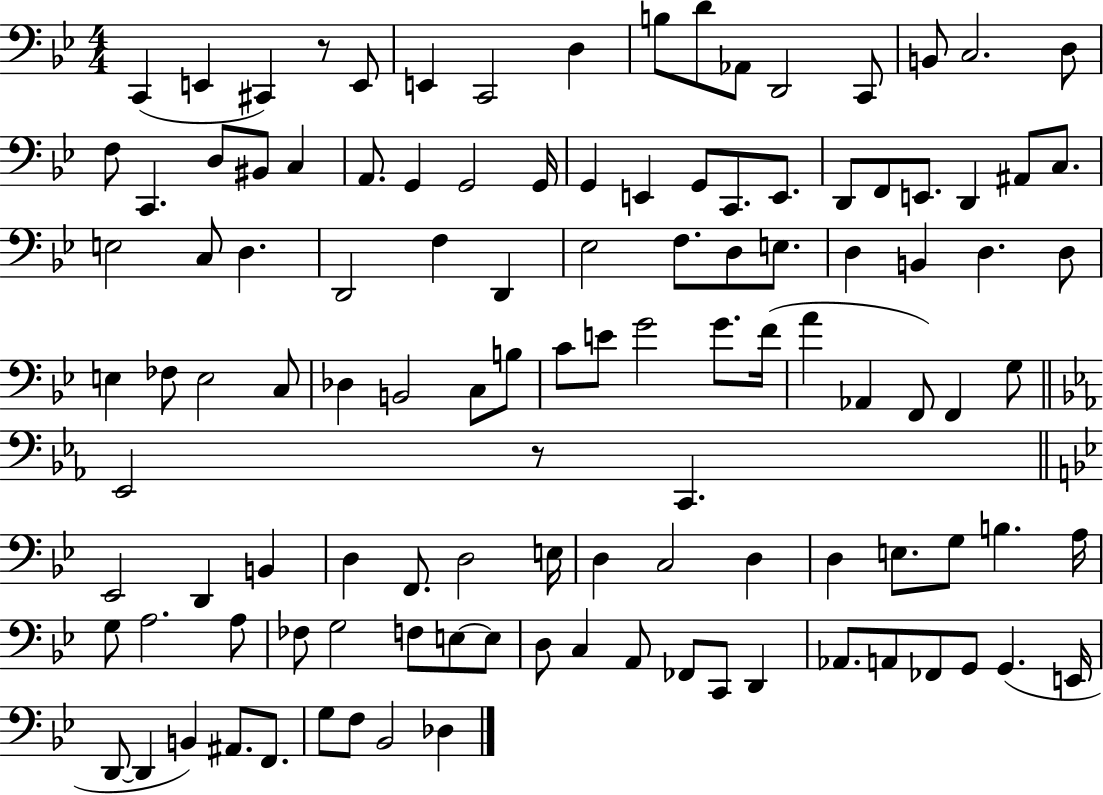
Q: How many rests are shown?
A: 2